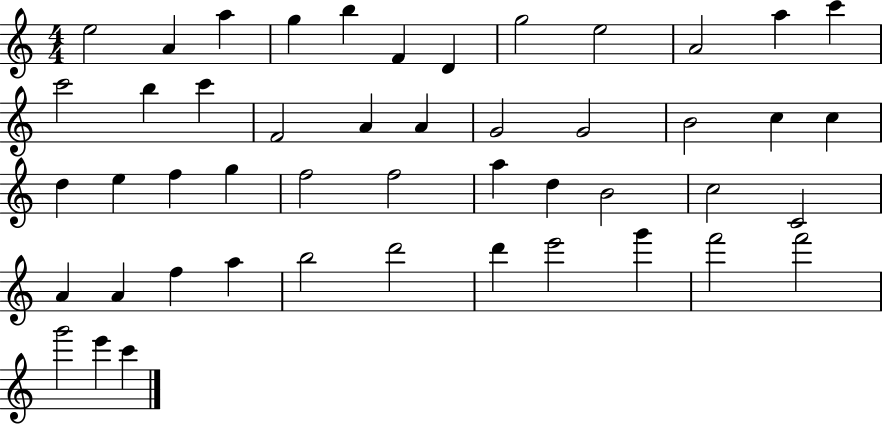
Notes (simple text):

E5/h A4/q A5/q G5/q B5/q F4/q D4/q G5/h E5/h A4/h A5/q C6/q C6/h B5/q C6/q F4/h A4/q A4/q G4/h G4/h B4/h C5/q C5/q D5/q E5/q F5/q G5/q F5/h F5/h A5/q D5/q B4/h C5/h C4/h A4/q A4/q F5/q A5/q B5/h D6/h D6/q E6/h G6/q F6/h F6/h G6/h E6/q C6/q